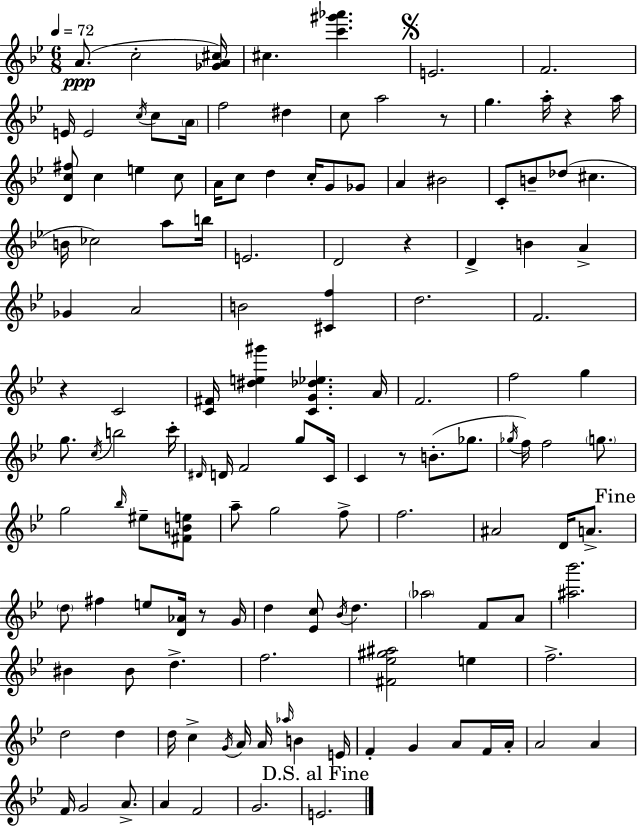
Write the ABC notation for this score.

X:1
T:
M:6/8
L:1/8
Q:1/4=72
K:Gm
(!ppp!A3/2 .c4 [_GA^c]/2) | ^c3 [=c'^g'_a']3 !segno!| =E6 | F6 |
=E/2 =E4 {/c/2} c A/2 | f4 ^d2 | c a4 z | g3 .a/2 z2 a/2 |
[Dc^f] c2 =e2 c | A/2 c d2 .c/2 G _G | A2 ^B4 | .C !tenuto!=B (_d ^c3 |
=B/2 _c4) a =b/2 | =E6 | D4 z2 | !accent!D2 =B2 !accent!A2 |
_G2 A4 | =B4 [^Cf]2 | d6 | F6 |
z2 C4 | [C^F]/2 [^d=e^g']2 [C=G_d_e]3 A/2 | F6 | f4 g2 |
g3/2 {/c/2} =b4 .c'/2 | {^D/2} =D/2 F4 g C/2 | C2 z (.=B3/2 _g3/2 | {/_g/2} f/2) f4 =g3/2 |
g4 {b/2} !tenuto!^e [^F=B=e] | !tenuto!a g4 !accent!f | f6 | ^A4 D/2 !accent!=A3/2 "^Fine"|
d ^f2 =e [D_A]/2 z G/2 | d2 [Ec] {/B/2} d3 | _a4 F =A | [^ab']6 |
^B2 ^B !accent!d3 | f6 | [^Fe^g^a]4 =e2 | !accent!f6 |
d4 d2 | d/2 !accent!c2 {/G/2} A/2 A/2 {_a/2} =B2 =E/2 | .F2 G2 A F/2 .A/2 | A4 A2 |
F/2 G4 !accent!A3/2 | A2 F4 | G6 | =E6 "^D.S. al Fine"|]